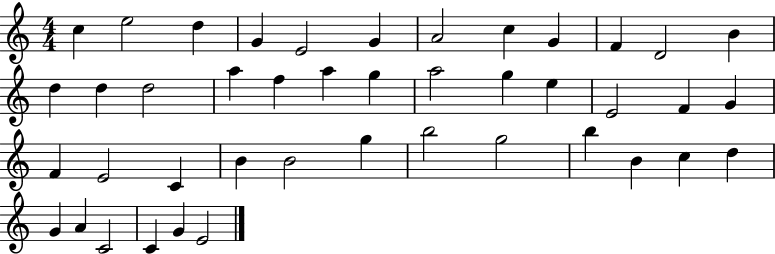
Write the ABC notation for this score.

X:1
T:
M:4/4
L:1/8
K:C
c2 e4 d2 | G2 E4 G2 | A4 c2 G2 | F2 D4 B2 |
d2 d2 d4 | a2 f2 a2 g2 | a4 g2 e2 | E4 F2 G2 |
F2 E4 C2 | B2 B4 g2 | b4 g4 | b2 B2 c2 d2 |
G2 A2 C4 | C2 G2 E4 |]